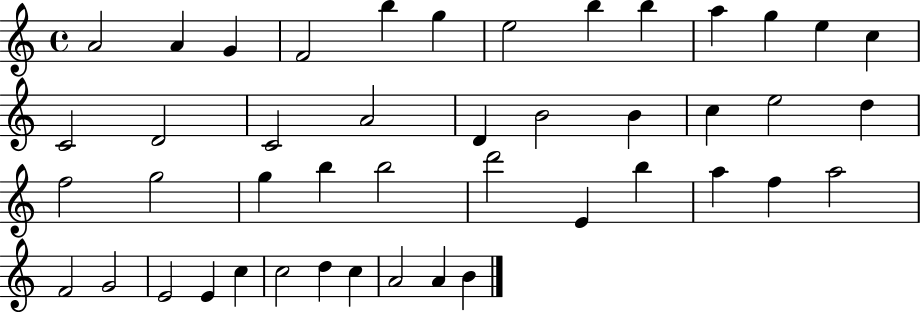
A4/h A4/q G4/q F4/h B5/q G5/q E5/h B5/q B5/q A5/q G5/q E5/q C5/q C4/h D4/h C4/h A4/h D4/q B4/h B4/q C5/q E5/h D5/q F5/h G5/h G5/q B5/q B5/h D6/h E4/q B5/q A5/q F5/q A5/h F4/h G4/h E4/h E4/q C5/q C5/h D5/q C5/q A4/h A4/q B4/q